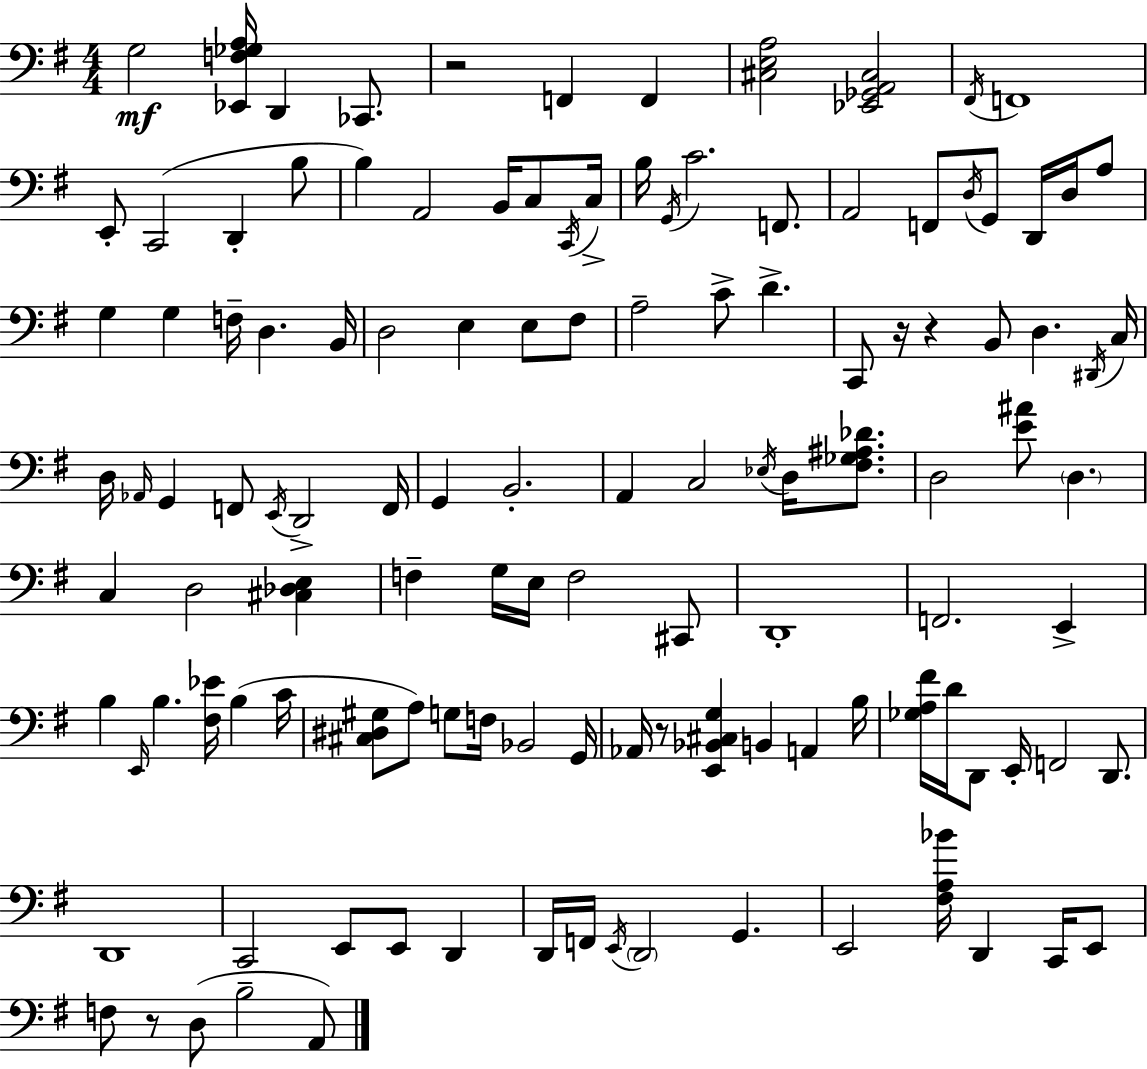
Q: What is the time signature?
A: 4/4